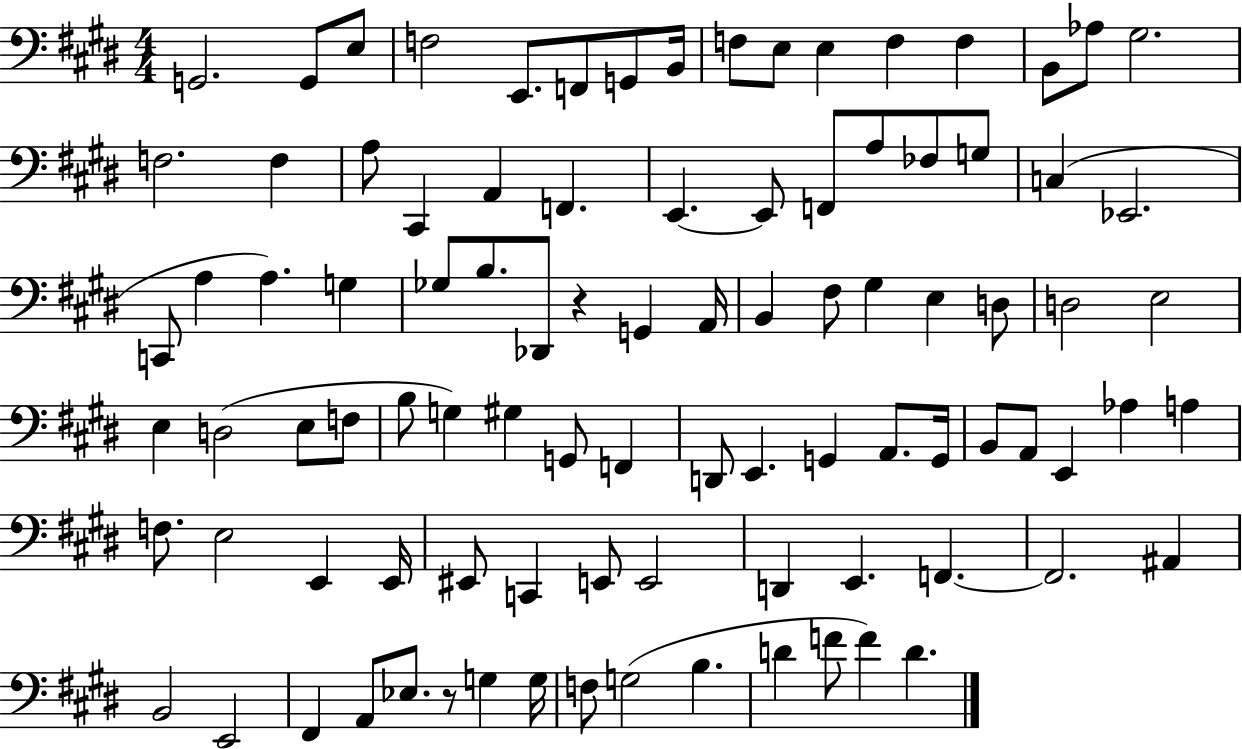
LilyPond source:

{
  \clef bass
  \numericTimeSignature
  \time 4/4
  \key e \major
  g,2. g,8 e8 | f2 e,8. f,8 g,8 b,16 | f8 e8 e4 f4 f4 | b,8 aes8 gis2. | \break f2. f4 | a8 cis,4 a,4 f,4. | e,4.~ e,8 f,8 a8 fes8 g8 | c4( ees,2. | \break c,8 a4 a4.) g4 | ges8 b8. des,8 r4 g,4 a,16 | b,4 fis8 gis4 e4 d8 | d2 e2 | \break e4 d2( e8 f8 | b8 g4) gis4 g,8 f,4 | d,8 e,4. g,4 a,8. g,16 | b,8 a,8 e,4 aes4 a4 | \break f8. e2 e,4 e,16 | eis,8 c,4 e,8 e,2 | d,4 e,4. f,4.~ | f,2. ais,4 | \break b,2 e,2 | fis,4 a,8 ees8. r8 g4 g16 | f8 g2( b4. | d'4 f'8 f'4) d'4. | \break \bar "|."
}